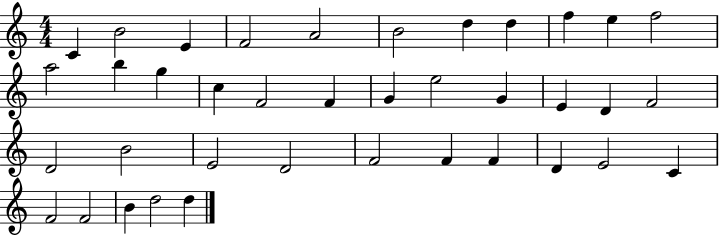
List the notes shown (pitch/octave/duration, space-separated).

C4/q B4/h E4/q F4/h A4/h B4/h D5/q D5/q F5/q E5/q F5/h A5/h B5/q G5/q C5/q F4/h F4/q G4/q E5/h G4/q E4/q D4/q F4/h D4/h B4/h E4/h D4/h F4/h F4/q F4/q D4/q E4/h C4/q F4/h F4/h B4/q D5/h D5/q